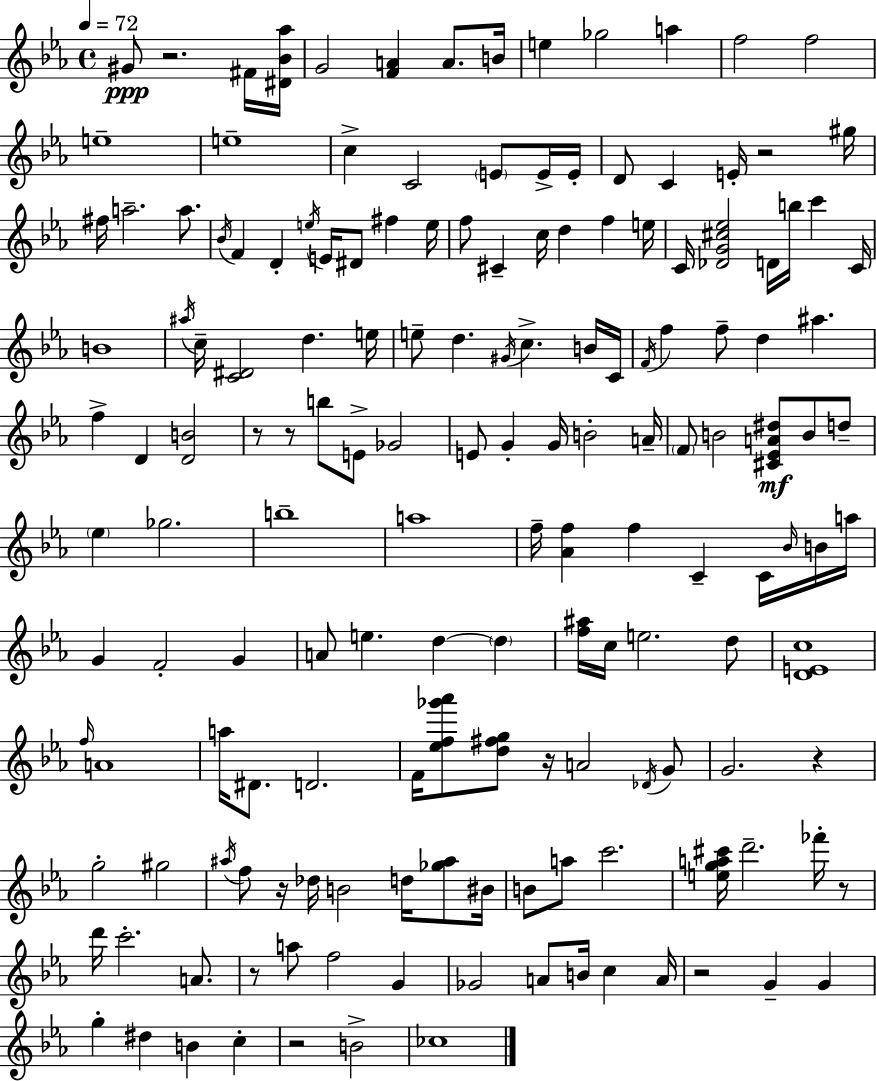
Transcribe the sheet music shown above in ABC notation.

X:1
T:
M:C
L:1/8
Q:1/4=72
K:Eb
!ppp!^G z6 ^F/2 [^DBa]/2 | G4 [F=A]2 =A3/2 =B/2 | =e2 _g4 =a2 | f4 f4 |
!tenuto!=e8 | !tenuto!=e8 | !accent!c2 C4 =E !accent!=E/2 .=E/2 | D C2 .=E/2 z4 ^g/2 |
^f/2 !tenuto!=a6 =a3/2 | {/B/2} F2 .D2 {/=e/2} =E/2 ^D ^f2 =e/2 | f !tenuto!^C2 =c/2 d2 f2 =e/2 | C/2 [_DG^ce]4 =D/2 =b/2 =c'2 =C/2 |
=B8 | {/^a/2} !tenuto!c/2 [C^D]4 =d3 =e/2 | !tenuto!=e d3 {/^G/2} !accent!c3 =B/2 C/2 | {/F/2} f2 !tenuto!f d2 ^a3 |
!accent!f2 D2 [D=B]4 | z z =b !accent!=E _G4 | =E .G2 G/2 .=B4 !tenuto!=A/2 | F =B4 !mf![^CE=A^d] =B !tenuto!=d |
e2 _g6 | !tenuto!=b8 | =a8 | !tenuto!f/2 [Af]2 f2 !tenuto!C2 C/2 {B/2} =B/2 =a/2 |
G2 .F4 G2 | =A =e3 d2- d2 | [f^a]/2 c/2 =e6 d | [D=Ec]8 |
{f/2} =A8 | =a/2 ^D3/2 =D6 | F/2 [ef_g'a'] [d^f=g] z/2 =A4 {/_D/2} =G | G6 z2 |
.g4 ^g4 | {/^a/2} f z/2 _d/2 =B4 =d/2 [_g^a] ^B/2 | =B =a c'6 | [=eg=a^c']/2 !tenuto!d'6 ._f'/2 z |
d'/2 .c'6 =A3/2 | z =a f4 G2 | _G4 =A =B/2 c2 =A/2 | z4 !tenuto!G2 G2 |
.g2 ^d2 =B2 .c2 | z4 !accent!=B4 | _c8 |]